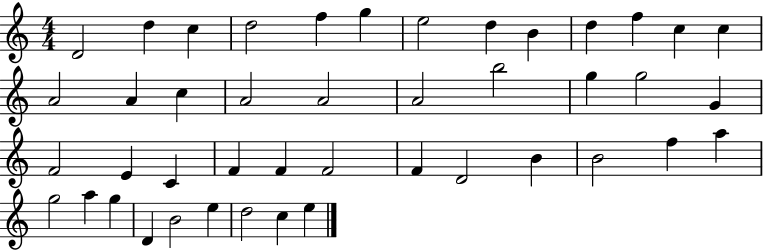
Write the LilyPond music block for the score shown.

{
  \clef treble
  \numericTimeSignature
  \time 4/4
  \key c \major
  d'2 d''4 c''4 | d''2 f''4 g''4 | e''2 d''4 b'4 | d''4 f''4 c''4 c''4 | \break a'2 a'4 c''4 | a'2 a'2 | a'2 b''2 | g''4 g''2 g'4 | \break f'2 e'4 c'4 | f'4 f'4 f'2 | f'4 d'2 b'4 | b'2 f''4 a''4 | \break g''2 a''4 g''4 | d'4 b'2 e''4 | d''2 c''4 e''4 | \bar "|."
}